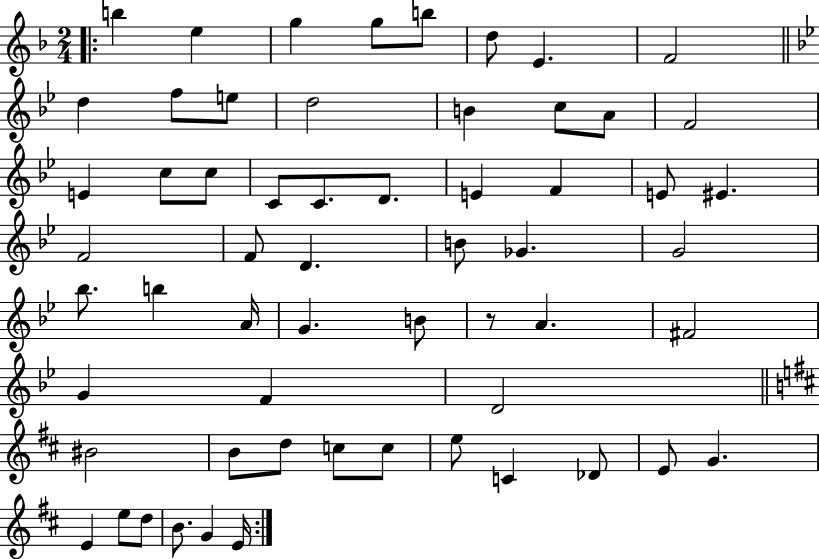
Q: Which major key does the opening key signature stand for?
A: F major